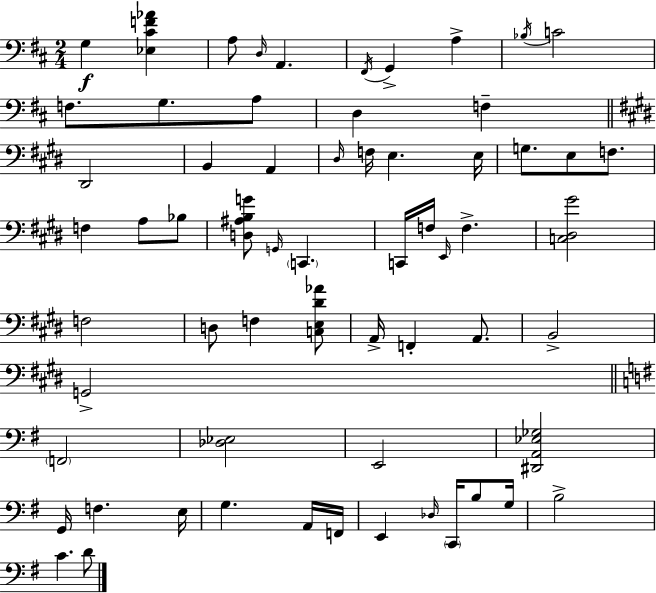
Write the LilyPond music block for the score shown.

{
  \clef bass
  \numericTimeSignature
  \time 2/4
  \key d \major
  g4\f <ees cis' f' aes'>4 | a8 \grace { d16 } a,4. | \acciaccatura { fis,16 } g,4-> a4-> | \acciaccatura { bes16 } c'2 | \break f8. g8. a8 | d4 f4-- | \bar "||" \break \key e \major dis,2 | b,4 a,4 | \grace { dis16 } f16 e4. e16 | g8. e8 f8. | \break f4 a8 bes8 | <d ais b g'>8 \grace { g,16 } \parenthesize c,4. | c,16 f16 \grace { e,16 } f4.-> | <c dis gis'>2 | \break f2 | d8 f4 <c e dis' aes'>8 | a,16-> f,4-. a,8. | b,2-> | \break g,2-> | \bar "||" \break \key e \minor \parenthesize f,2 | <des ees>2 | e,2 | <dis, a, ees ges>2 | \break g,16 f4. e16 | g4. a,16 f,16 | e,4 \grace { des16 } \parenthesize c,16 b8 g16 | b2-> | \break c'4. d'8 | \bar "|."
}